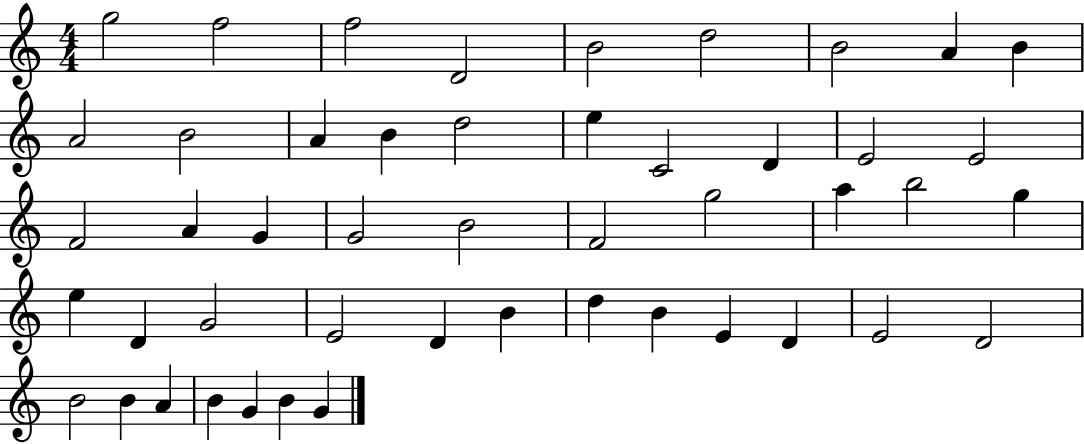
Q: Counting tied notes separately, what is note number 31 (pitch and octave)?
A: D4